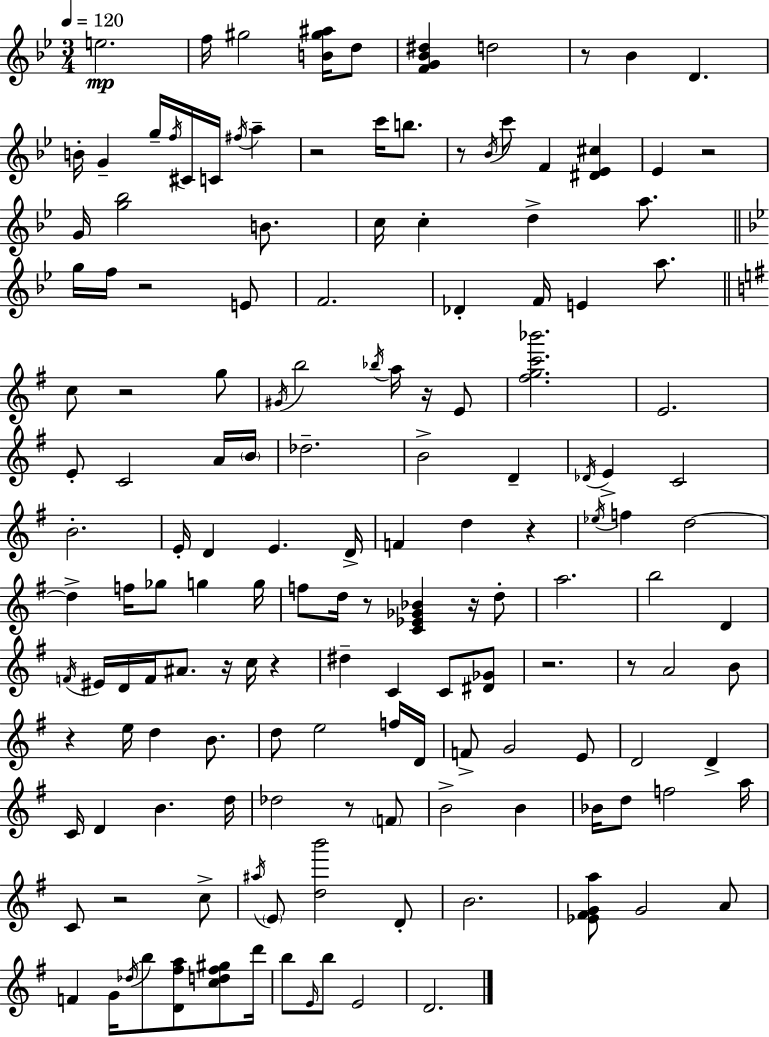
{
  \clef treble
  \numericTimeSignature
  \time 3/4
  \key g \minor
  \tempo 4 = 120
  e''2.\mp | f''16 gis''2 <b' gis'' ais''>16 d''8 | <f' g' bes' dis''>4 d''2 | r8 bes'4 d'4. | \break b'16-. g'4-- g''16-- \acciaccatura { f''16 } cis'16 c'16 \acciaccatura { fis''16 } a''4-- | r2 c'''16 b''8. | r8 \acciaccatura { bes'16 } c'''8 f'4 <dis' ees' cis''>4 | ees'4 r2 | \break g'16 <g'' bes''>2 b'8. | c''16 c''4-. d''4-> a''8. | \bar "||" \break \key g \minor g''16 f''16 r2 e'8 | f'2. | des'4-. f'16 e'4 a''8. | \bar "||" \break \key e \minor c''8 r2 g''8 | \acciaccatura { gis'16 } b''2 \acciaccatura { bes''16 } a''16 r16 e'8 | <fis'' g'' c''' bes'''>2. | e'2. | \break e'8-. c'2 a'16 \parenthesize b'16 | des''2.-- | b'2-> d'4-- | \acciaccatura { des'16 } e'4-> c'2 | \break b'2.-. | e'16-. d'4 e'4. d'16-> | f'4 d''4 r4 | \acciaccatura { ees''16 } f''4 d''2~ | \break d''4-> f''16 ges''8 g''4 g''16 | f''8 d''16 r8 <c' ees' ges' bes'>4 r16 d''8-. | a''2. | b''2 d'4 | \break \acciaccatura { f'16 } eis'16 d'16 f'16 ais'8. r16 c''16 r4 | dis''4-- c'4 c'8 <dis' ges'>8 | r2. | r8 a'2 b'8 | \break r4 e''16 d''4 b'8. | d''8 e''2 f''16 d'16 | f'8-> g'2 e'8 | d'2 d'4-> | \break c'16 d'4 b'4. d''16 | des''2 r8 \parenthesize f'8 | b'2-> b'4 | bes'16 d''8 f''2 a''16 | \break c'8 r2 c''8-> | \acciaccatura { ais''16 } \parenthesize e'8 <d'' b'''>2 d'8-. | b'2. | <ees' fis' g' a''>8 g'2 a'8 | \break f'4 g'16 \acciaccatura { des''16 } b''8 <d' fis'' a''>8 <c'' d'' fis'' gis''>8 d'''16 | b''8 \grace { e'16 } b''8 e'2 | d'2. | \bar "|."
}